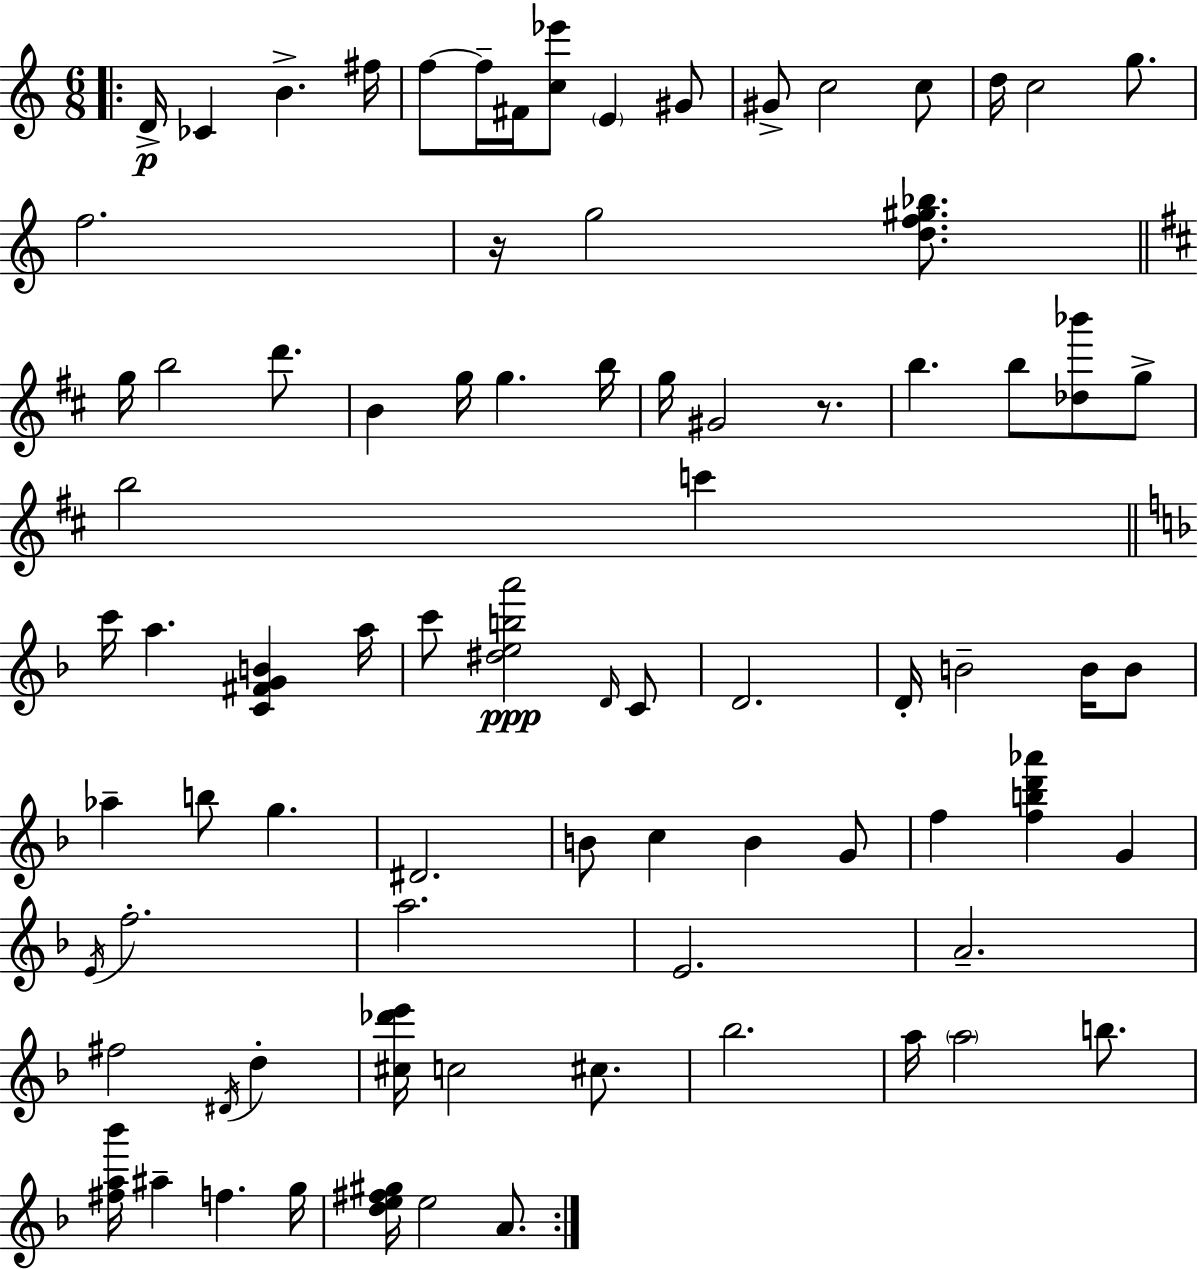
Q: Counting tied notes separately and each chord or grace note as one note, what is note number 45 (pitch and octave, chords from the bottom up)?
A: B4